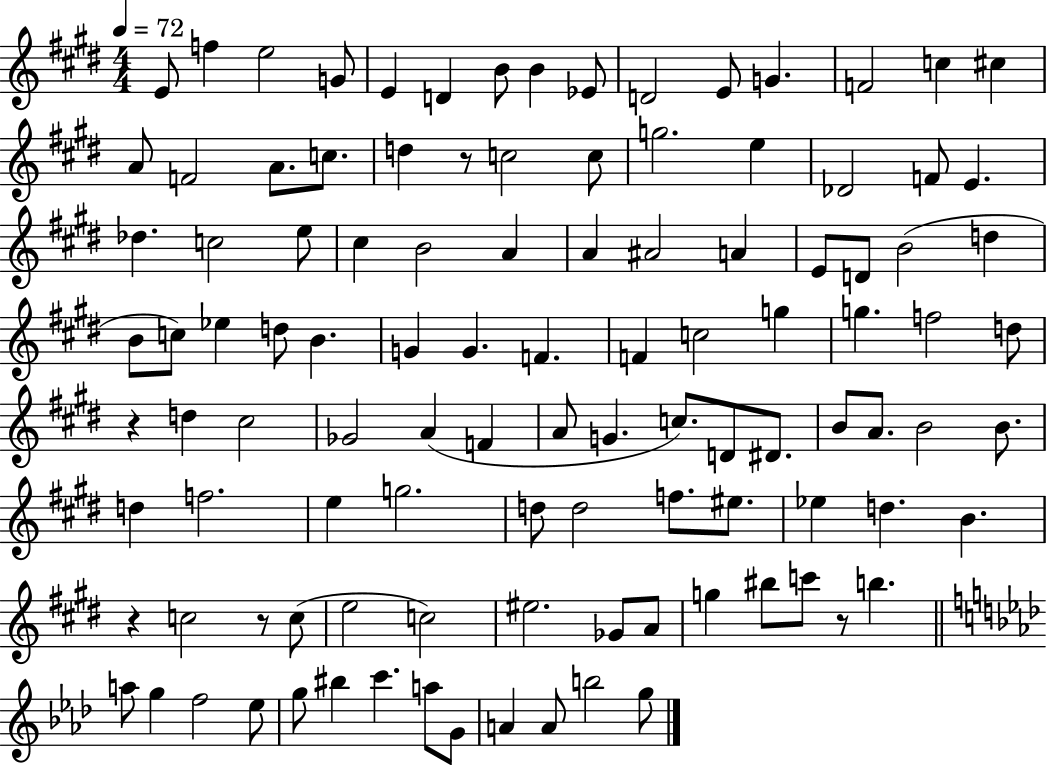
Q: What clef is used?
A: treble